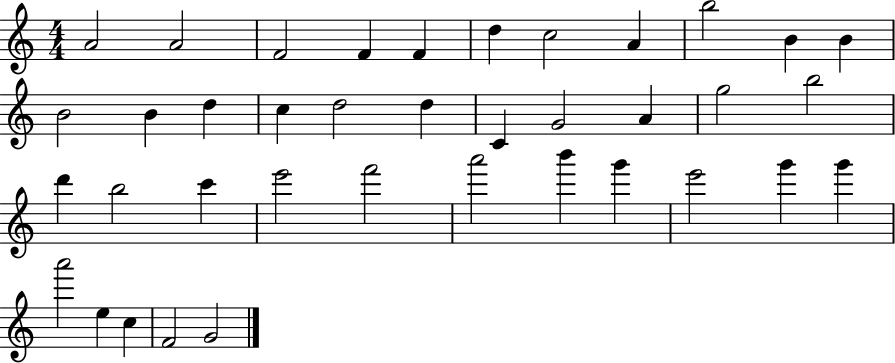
A4/h A4/h F4/h F4/q F4/q D5/q C5/h A4/q B5/h B4/q B4/q B4/h B4/q D5/q C5/q D5/h D5/q C4/q G4/h A4/q G5/h B5/h D6/q B5/h C6/q E6/h F6/h A6/h B6/q G6/q E6/h G6/q G6/q A6/h E5/q C5/q F4/h G4/h